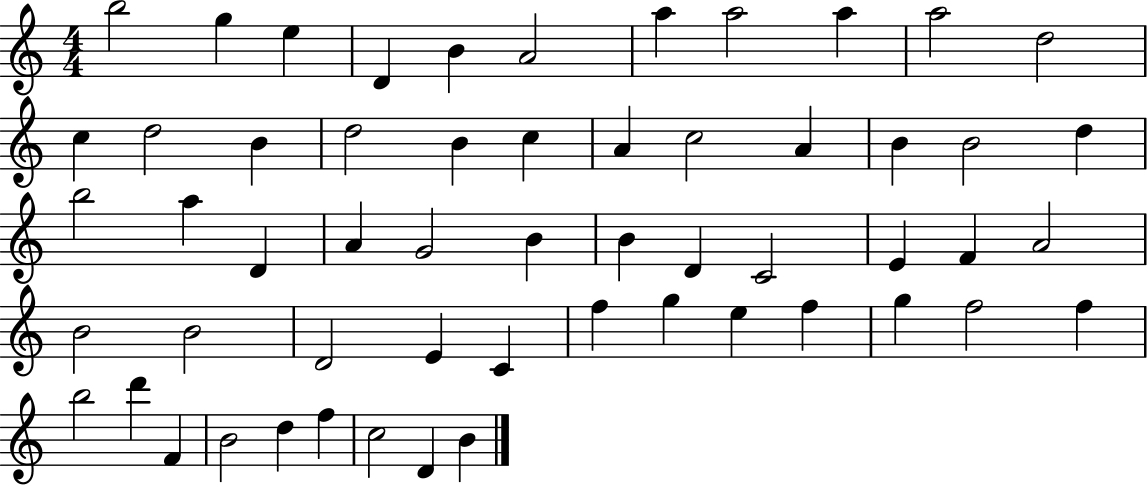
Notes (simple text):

B5/h G5/q E5/q D4/q B4/q A4/h A5/q A5/h A5/q A5/h D5/h C5/q D5/h B4/q D5/h B4/q C5/q A4/q C5/h A4/q B4/q B4/h D5/q B5/h A5/q D4/q A4/q G4/h B4/q B4/q D4/q C4/h E4/q F4/q A4/h B4/h B4/h D4/h E4/q C4/q F5/q G5/q E5/q F5/q G5/q F5/h F5/q B5/h D6/q F4/q B4/h D5/q F5/q C5/h D4/q B4/q